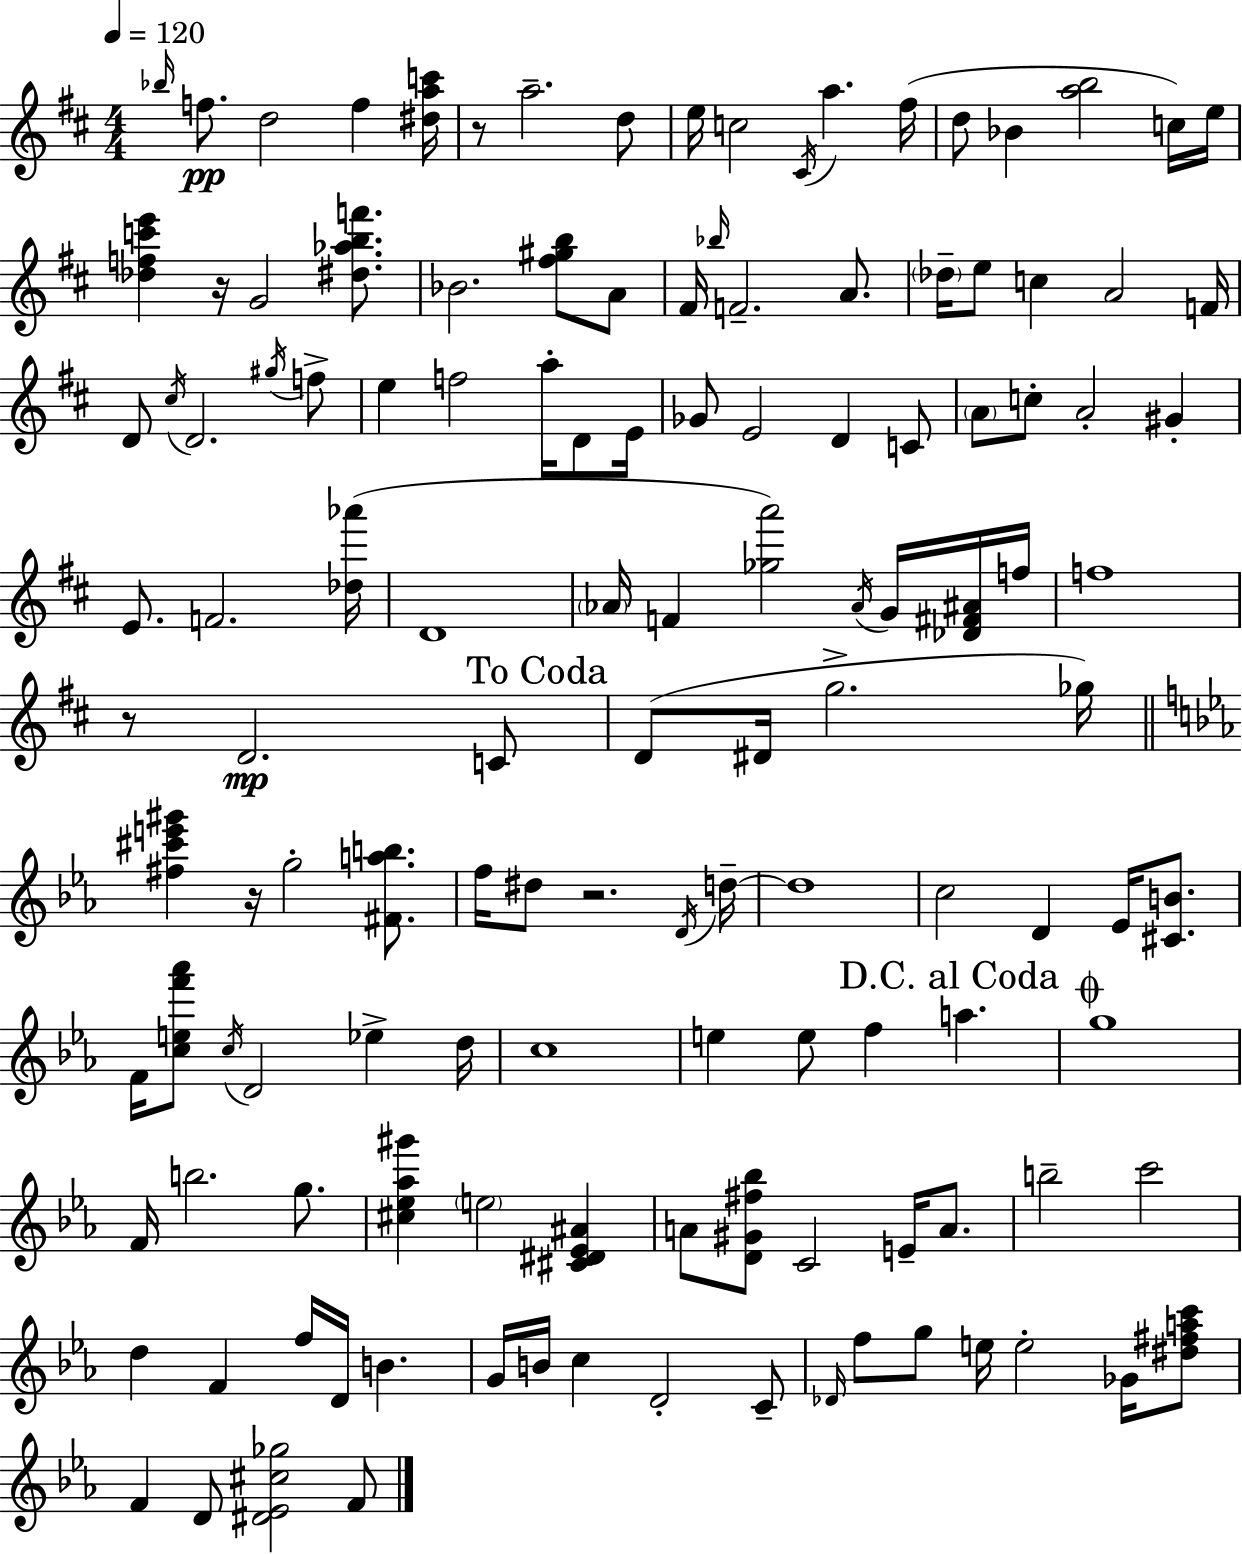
{Bb5/s} F5/e. D5/h F5/q [D#5,A5,C6]/s R/e A5/h. D5/e E5/s C5/h {C#4/s} A5/q. F#5/s D5/e Bb4/q [A5,B5]/h C5/s E5/s [Db5,F5,C6,E6]/q R/s G4/h [D#5,Ab5,B5,F6]/e. Bb4/h. [F#5,G#5,B5]/e A4/e F#4/s {Bb5/s} F4/h. A4/e. Db5/s E5/e C5/q A4/h F4/s D4/e {C#5/s} D4/h. {G#5/s} F5/e E5/q F5/h A5/s D4/e E4/s Gb4/e E4/h D4/q C4/e A4/e C5/e A4/h G#4/q E4/e. F4/h. [Db5,Ab6]/s D4/w Ab4/s F4/q [Gb5,A6]/h {Ab4/s} G4/s [Db4,F#4,A#4]/s F5/s F5/w R/e D4/h. C4/e D4/e D#4/s G5/h. Gb5/s [F#5,C#6,E6,G#6]/q R/s G5/h [F#4,A5,B5]/e. F5/s D#5/e R/h. {D4/s} D5/s D5/w C5/h D4/q Eb4/s [C#4,B4]/e. F4/s [C5,E5,F6,Ab6]/e {C5/s} D4/h Eb5/q D5/s C5/w E5/q E5/e F5/q A5/q. G5/w F4/s B5/h. G5/e. [C#5,Eb5,Ab5,G#6]/q E5/h [C#4,D#4,Eb4,A#4]/q A4/e [D4,G#4,F#5,Bb5]/e C4/h E4/s A4/e. B5/h C6/h D5/q F4/q F5/s D4/s B4/q. G4/s B4/s C5/q D4/h C4/e {Db4/s} F5/e G5/e E5/s E5/h Gb4/s [D#5,F#5,A5,C6]/e F4/q D4/e [D#4,Eb4,C#5,Gb5]/h F4/e